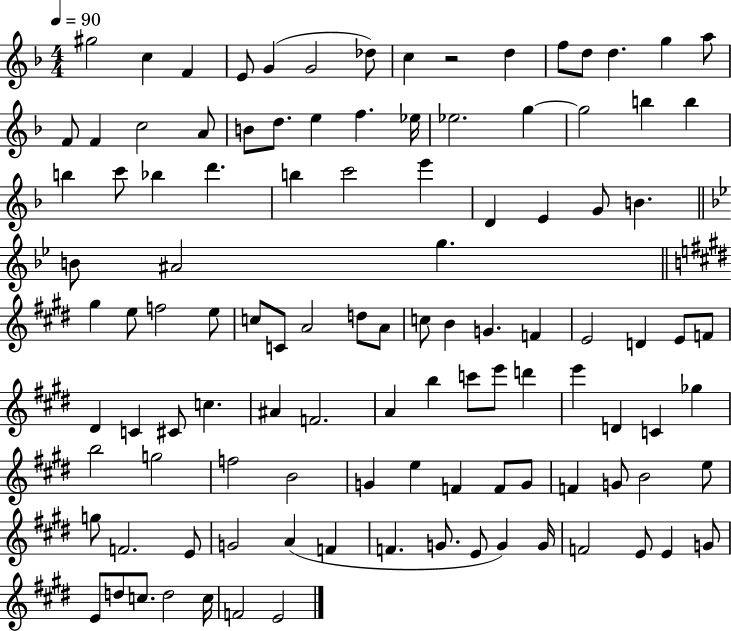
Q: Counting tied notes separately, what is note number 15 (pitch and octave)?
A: F4